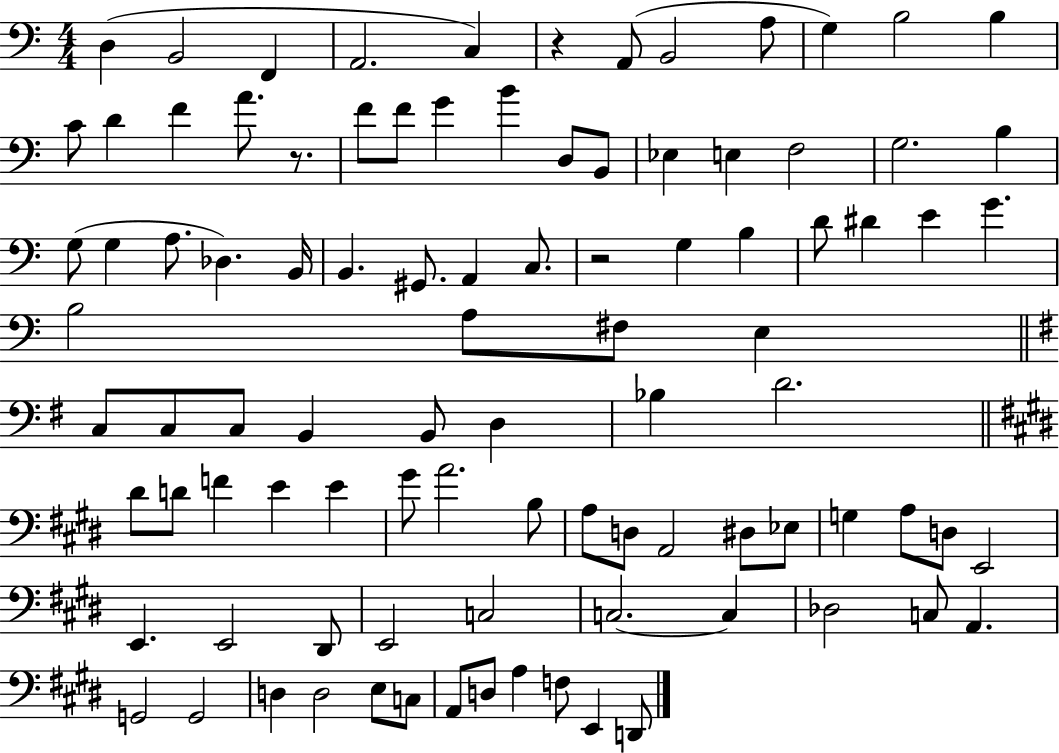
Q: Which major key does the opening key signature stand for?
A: C major